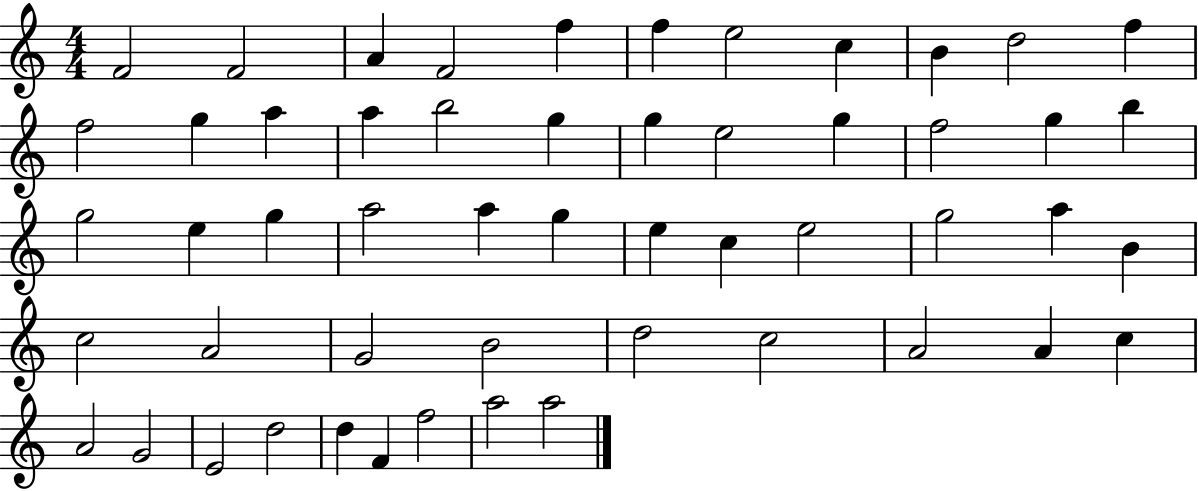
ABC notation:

X:1
T:
M:4/4
L:1/8
K:C
F4 F4 | A2 F4 f2 | f2 e4 c2 | B2 d4 f2 |
f4 g2 a2 | a2 b4 g2 | g2 e4 g2 | f4 g2 b2 |
g4 e2 g2 | a4 a2 g2 | e2 c2 e4 | g4 a2 B2 |
c4 A4 | G4 B4 | d4 c4 | A4 A2 c2 |
A4 G4 | E4 d4 | d2 F2 f4 | a4 a4 |]